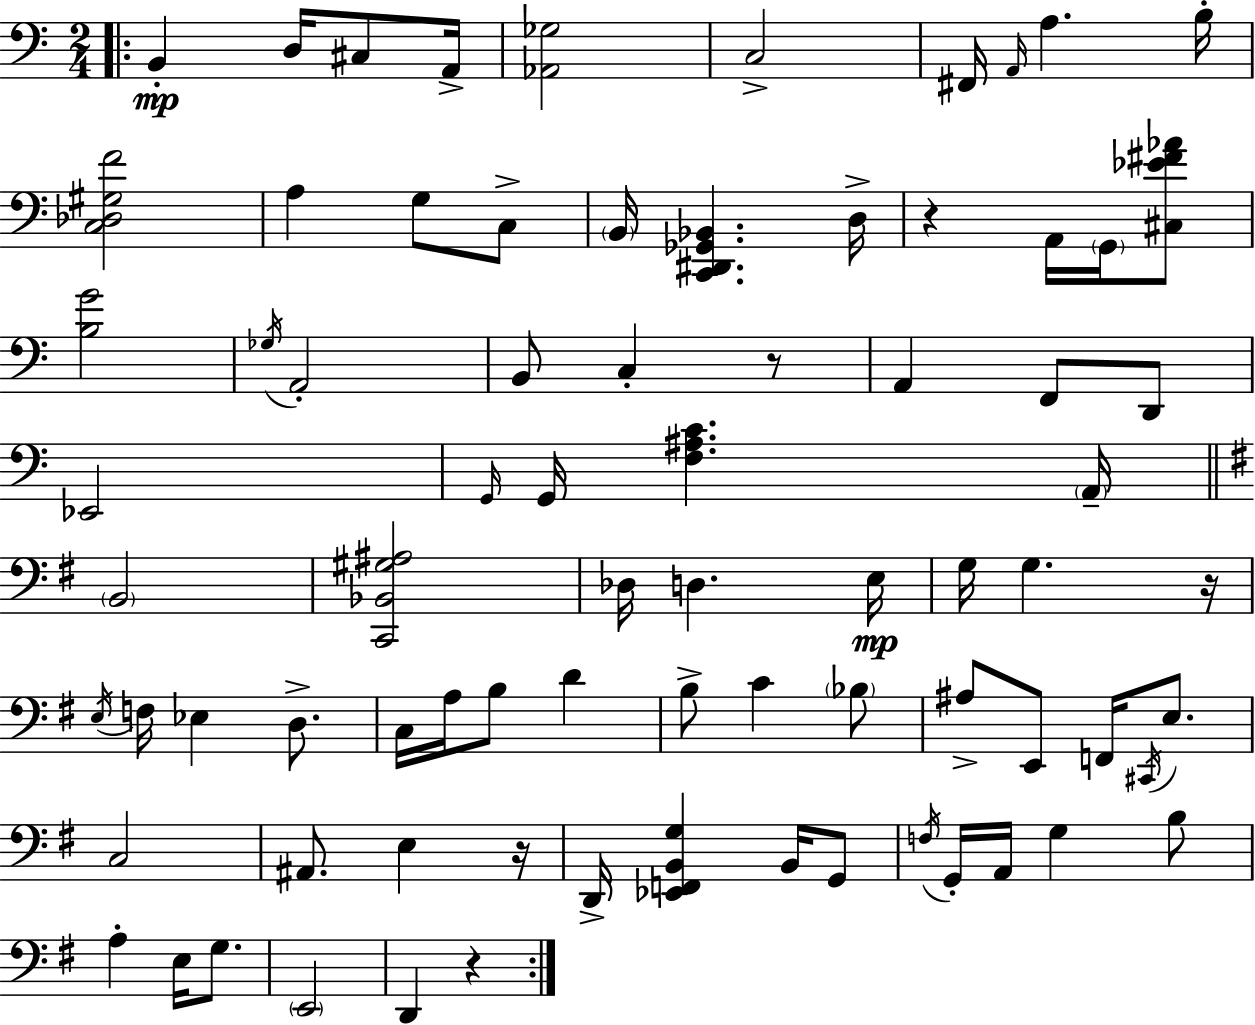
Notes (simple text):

B2/q D3/s C#3/e A2/s [Ab2,Gb3]/h C3/h F#2/s {A2/s} A3/q. B3/s [C3,Db3,G#3,F4]/h A3/q G3/e C3/e B2/s [C2,D#2,Gb2,Bb2]/q. D3/s R/q A2/s G2/s [C#3,Eb4,F#4,Ab4]/e [B3,G4]/h {Gb3/s} A2/h B2/e C3/q R/e A2/q F2/e D2/e Eb2/h {G2/s} G2/s [F3,A#3,C4]/q. A2/s B2/h [C2,Bb2,G#3,A#3]/h Db3/s D3/q. E3/s G3/s G3/q. R/s {E3/s} F3/s Eb3/q D3/e. C3/s A3/s B3/e D4/q B3/e C4/q Bb3/e A#3/e E2/e F2/s {C#2/s} E3/e. C3/h A#2/e. E3/q R/s D2/s [Eb2,F2,B2,G3]/q B2/s G2/e {F3/s} G2/s A2/s G3/q B3/e A3/q E3/s G3/e. E2/h D2/q R/q